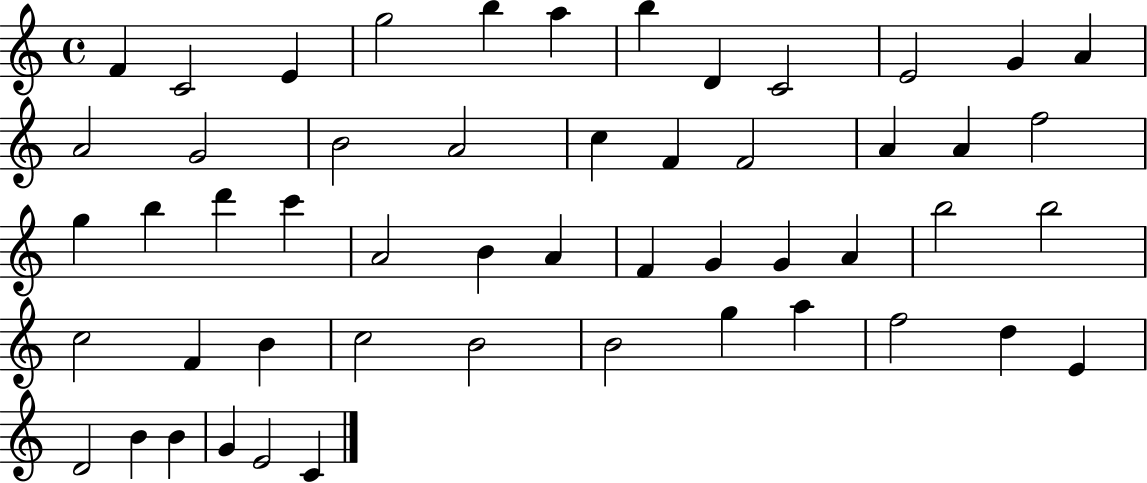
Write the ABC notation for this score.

X:1
T:
M:C
L:1/8
K:C
F2 C4 E2 | g4 b2 a2 | b2 D2 C4 | E4 G2 A2 |
A4 G4 | B4 A4 | c2 F2 F4 | A2 A2 f4 |
g2 b2 d'2 c'2 | A4 B2 A2 | F2 G2 G2 A2 | b4 b4 |
c4 F2 B2 | c4 B4 | B4 g2 a2 | f4 d2 E2 |
D4 B2 B2 | G2 E4 C2 |]